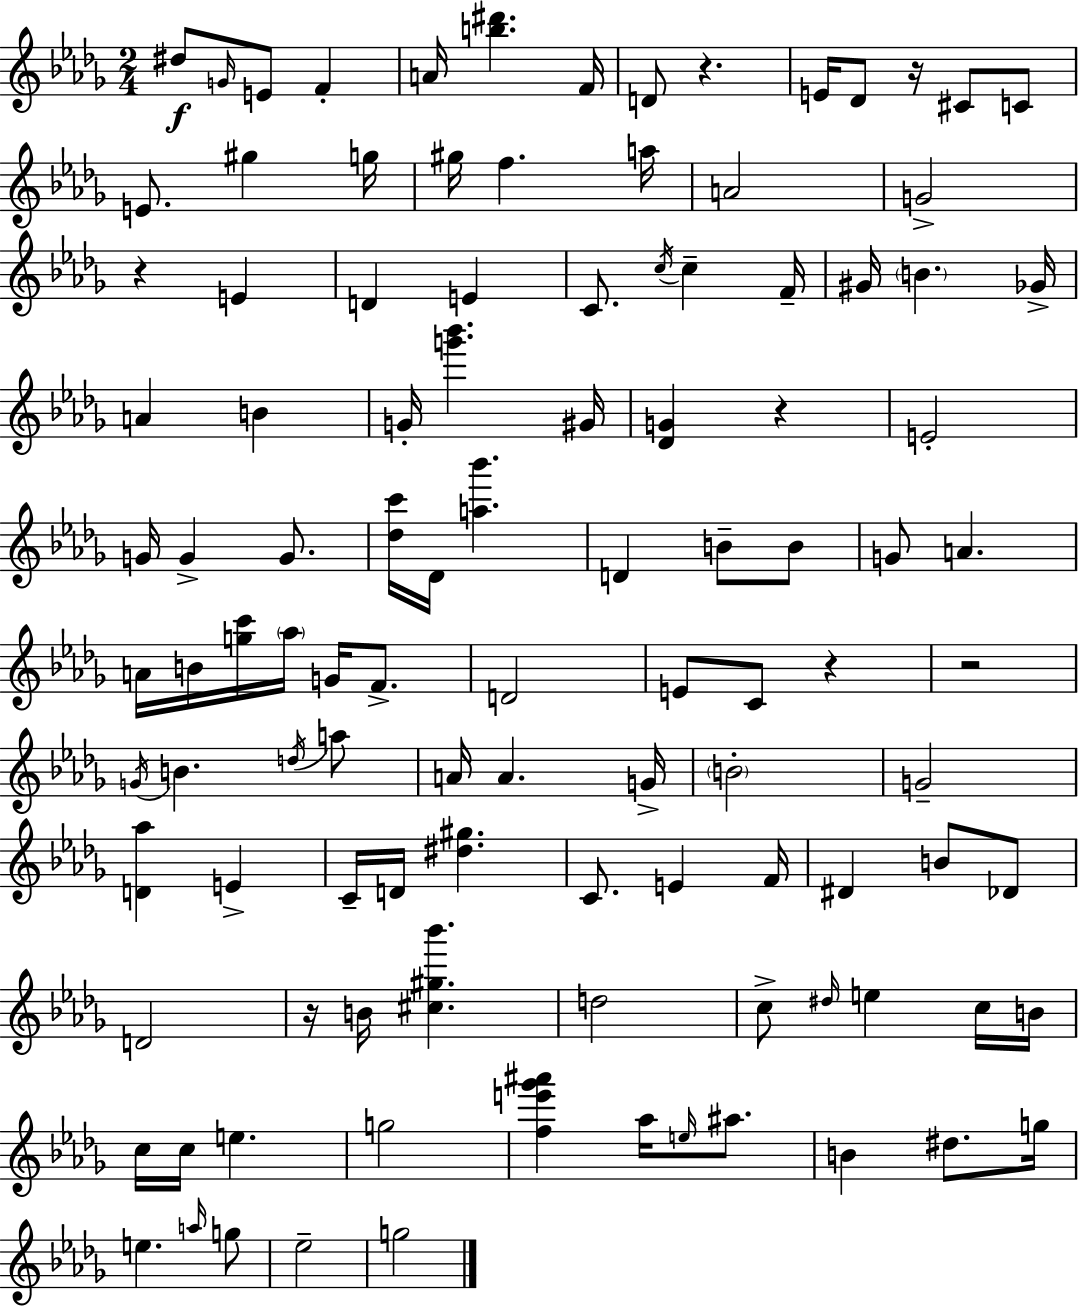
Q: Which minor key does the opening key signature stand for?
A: Bb minor